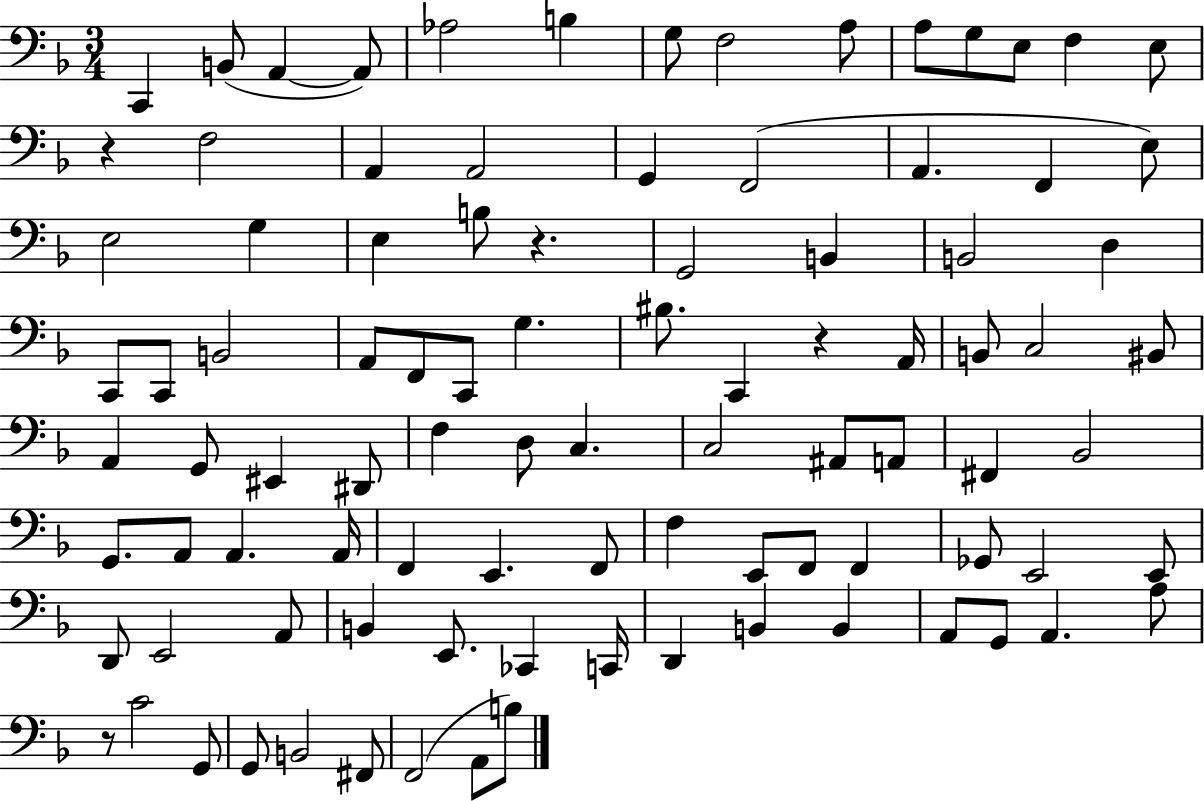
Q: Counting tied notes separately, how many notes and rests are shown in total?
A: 95